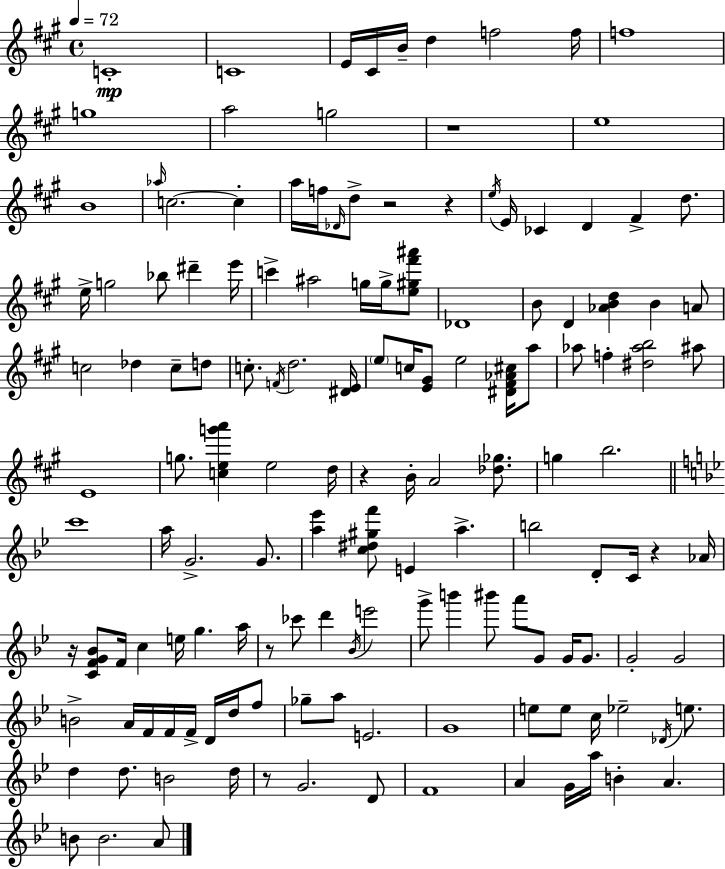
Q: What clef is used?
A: treble